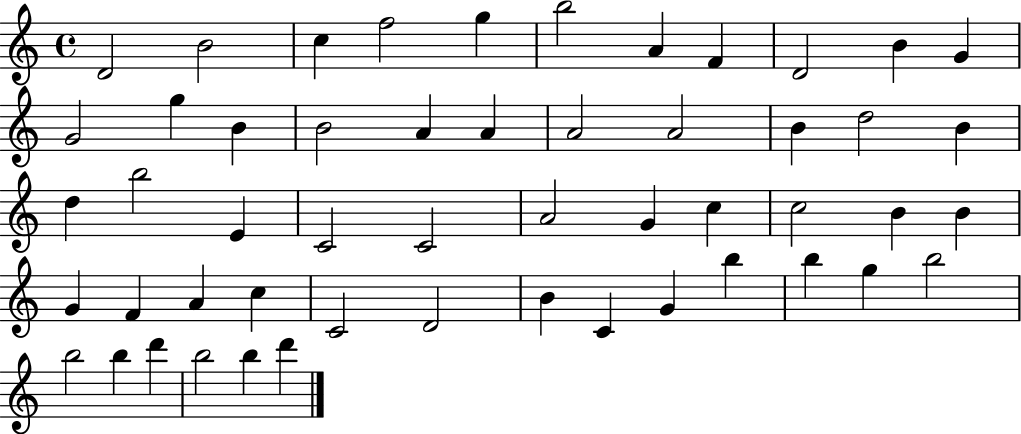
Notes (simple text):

D4/h B4/h C5/q F5/h G5/q B5/h A4/q F4/q D4/h B4/q G4/q G4/h G5/q B4/q B4/h A4/q A4/q A4/h A4/h B4/q D5/h B4/q D5/q B5/h E4/q C4/h C4/h A4/h G4/q C5/q C5/h B4/q B4/q G4/q F4/q A4/q C5/q C4/h D4/h B4/q C4/q G4/q B5/q B5/q G5/q B5/h B5/h B5/q D6/q B5/h B5/q D6/q